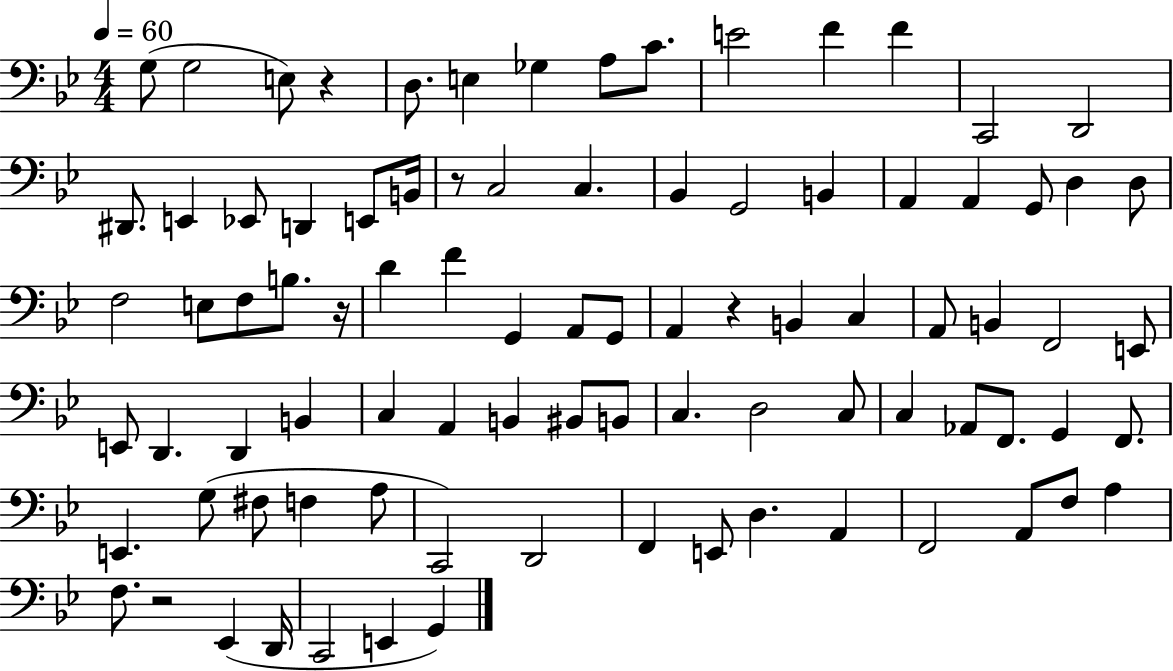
{
  \clef bass
  \numericTimeSignature
  \time 4/4
  \key bes \major
  \tempo 4 = 60
  g8( g2 e8) r4 | d8. e4 ges4 a8 c'8. | e'2 f'4 f'4 | c,2 d,2 | \break dis,8. e,4 ees,8 d,4 e,8 b,16 | r8 c2 c4. | bes,4 g,2 b,4 | a,4 a,4 g,8 d4 d8 | \break f2 e8 f8 b8. r16 | d'4 f'4 g,4 a,8 g,8 | a,4 r4 b,4 c4 | a,8 b,4 f,2 e,8 | \break e,8 d,4. d,4 b,4 | c4 a,4 b,4 bis,8 b,8 | c4. d2 c8 | c4 aes,8 f,8. g,4 f,8. | \break e,4. g8( fis8 f4 a8 | c,2) d,2 | f,4 e,8 d4. a,4 | f,2 a,8 f8 a4 | \break f8. r2 ees,4( d,16 | c,2 e,4 g,4) | \bar "|."
}